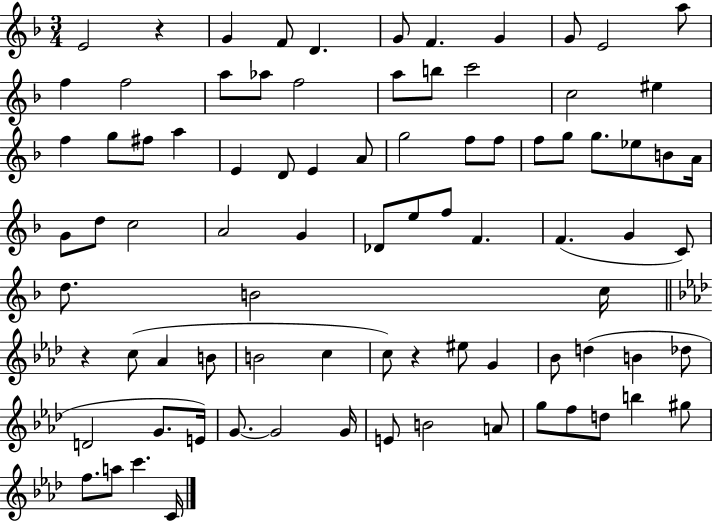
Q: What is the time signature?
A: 3/4